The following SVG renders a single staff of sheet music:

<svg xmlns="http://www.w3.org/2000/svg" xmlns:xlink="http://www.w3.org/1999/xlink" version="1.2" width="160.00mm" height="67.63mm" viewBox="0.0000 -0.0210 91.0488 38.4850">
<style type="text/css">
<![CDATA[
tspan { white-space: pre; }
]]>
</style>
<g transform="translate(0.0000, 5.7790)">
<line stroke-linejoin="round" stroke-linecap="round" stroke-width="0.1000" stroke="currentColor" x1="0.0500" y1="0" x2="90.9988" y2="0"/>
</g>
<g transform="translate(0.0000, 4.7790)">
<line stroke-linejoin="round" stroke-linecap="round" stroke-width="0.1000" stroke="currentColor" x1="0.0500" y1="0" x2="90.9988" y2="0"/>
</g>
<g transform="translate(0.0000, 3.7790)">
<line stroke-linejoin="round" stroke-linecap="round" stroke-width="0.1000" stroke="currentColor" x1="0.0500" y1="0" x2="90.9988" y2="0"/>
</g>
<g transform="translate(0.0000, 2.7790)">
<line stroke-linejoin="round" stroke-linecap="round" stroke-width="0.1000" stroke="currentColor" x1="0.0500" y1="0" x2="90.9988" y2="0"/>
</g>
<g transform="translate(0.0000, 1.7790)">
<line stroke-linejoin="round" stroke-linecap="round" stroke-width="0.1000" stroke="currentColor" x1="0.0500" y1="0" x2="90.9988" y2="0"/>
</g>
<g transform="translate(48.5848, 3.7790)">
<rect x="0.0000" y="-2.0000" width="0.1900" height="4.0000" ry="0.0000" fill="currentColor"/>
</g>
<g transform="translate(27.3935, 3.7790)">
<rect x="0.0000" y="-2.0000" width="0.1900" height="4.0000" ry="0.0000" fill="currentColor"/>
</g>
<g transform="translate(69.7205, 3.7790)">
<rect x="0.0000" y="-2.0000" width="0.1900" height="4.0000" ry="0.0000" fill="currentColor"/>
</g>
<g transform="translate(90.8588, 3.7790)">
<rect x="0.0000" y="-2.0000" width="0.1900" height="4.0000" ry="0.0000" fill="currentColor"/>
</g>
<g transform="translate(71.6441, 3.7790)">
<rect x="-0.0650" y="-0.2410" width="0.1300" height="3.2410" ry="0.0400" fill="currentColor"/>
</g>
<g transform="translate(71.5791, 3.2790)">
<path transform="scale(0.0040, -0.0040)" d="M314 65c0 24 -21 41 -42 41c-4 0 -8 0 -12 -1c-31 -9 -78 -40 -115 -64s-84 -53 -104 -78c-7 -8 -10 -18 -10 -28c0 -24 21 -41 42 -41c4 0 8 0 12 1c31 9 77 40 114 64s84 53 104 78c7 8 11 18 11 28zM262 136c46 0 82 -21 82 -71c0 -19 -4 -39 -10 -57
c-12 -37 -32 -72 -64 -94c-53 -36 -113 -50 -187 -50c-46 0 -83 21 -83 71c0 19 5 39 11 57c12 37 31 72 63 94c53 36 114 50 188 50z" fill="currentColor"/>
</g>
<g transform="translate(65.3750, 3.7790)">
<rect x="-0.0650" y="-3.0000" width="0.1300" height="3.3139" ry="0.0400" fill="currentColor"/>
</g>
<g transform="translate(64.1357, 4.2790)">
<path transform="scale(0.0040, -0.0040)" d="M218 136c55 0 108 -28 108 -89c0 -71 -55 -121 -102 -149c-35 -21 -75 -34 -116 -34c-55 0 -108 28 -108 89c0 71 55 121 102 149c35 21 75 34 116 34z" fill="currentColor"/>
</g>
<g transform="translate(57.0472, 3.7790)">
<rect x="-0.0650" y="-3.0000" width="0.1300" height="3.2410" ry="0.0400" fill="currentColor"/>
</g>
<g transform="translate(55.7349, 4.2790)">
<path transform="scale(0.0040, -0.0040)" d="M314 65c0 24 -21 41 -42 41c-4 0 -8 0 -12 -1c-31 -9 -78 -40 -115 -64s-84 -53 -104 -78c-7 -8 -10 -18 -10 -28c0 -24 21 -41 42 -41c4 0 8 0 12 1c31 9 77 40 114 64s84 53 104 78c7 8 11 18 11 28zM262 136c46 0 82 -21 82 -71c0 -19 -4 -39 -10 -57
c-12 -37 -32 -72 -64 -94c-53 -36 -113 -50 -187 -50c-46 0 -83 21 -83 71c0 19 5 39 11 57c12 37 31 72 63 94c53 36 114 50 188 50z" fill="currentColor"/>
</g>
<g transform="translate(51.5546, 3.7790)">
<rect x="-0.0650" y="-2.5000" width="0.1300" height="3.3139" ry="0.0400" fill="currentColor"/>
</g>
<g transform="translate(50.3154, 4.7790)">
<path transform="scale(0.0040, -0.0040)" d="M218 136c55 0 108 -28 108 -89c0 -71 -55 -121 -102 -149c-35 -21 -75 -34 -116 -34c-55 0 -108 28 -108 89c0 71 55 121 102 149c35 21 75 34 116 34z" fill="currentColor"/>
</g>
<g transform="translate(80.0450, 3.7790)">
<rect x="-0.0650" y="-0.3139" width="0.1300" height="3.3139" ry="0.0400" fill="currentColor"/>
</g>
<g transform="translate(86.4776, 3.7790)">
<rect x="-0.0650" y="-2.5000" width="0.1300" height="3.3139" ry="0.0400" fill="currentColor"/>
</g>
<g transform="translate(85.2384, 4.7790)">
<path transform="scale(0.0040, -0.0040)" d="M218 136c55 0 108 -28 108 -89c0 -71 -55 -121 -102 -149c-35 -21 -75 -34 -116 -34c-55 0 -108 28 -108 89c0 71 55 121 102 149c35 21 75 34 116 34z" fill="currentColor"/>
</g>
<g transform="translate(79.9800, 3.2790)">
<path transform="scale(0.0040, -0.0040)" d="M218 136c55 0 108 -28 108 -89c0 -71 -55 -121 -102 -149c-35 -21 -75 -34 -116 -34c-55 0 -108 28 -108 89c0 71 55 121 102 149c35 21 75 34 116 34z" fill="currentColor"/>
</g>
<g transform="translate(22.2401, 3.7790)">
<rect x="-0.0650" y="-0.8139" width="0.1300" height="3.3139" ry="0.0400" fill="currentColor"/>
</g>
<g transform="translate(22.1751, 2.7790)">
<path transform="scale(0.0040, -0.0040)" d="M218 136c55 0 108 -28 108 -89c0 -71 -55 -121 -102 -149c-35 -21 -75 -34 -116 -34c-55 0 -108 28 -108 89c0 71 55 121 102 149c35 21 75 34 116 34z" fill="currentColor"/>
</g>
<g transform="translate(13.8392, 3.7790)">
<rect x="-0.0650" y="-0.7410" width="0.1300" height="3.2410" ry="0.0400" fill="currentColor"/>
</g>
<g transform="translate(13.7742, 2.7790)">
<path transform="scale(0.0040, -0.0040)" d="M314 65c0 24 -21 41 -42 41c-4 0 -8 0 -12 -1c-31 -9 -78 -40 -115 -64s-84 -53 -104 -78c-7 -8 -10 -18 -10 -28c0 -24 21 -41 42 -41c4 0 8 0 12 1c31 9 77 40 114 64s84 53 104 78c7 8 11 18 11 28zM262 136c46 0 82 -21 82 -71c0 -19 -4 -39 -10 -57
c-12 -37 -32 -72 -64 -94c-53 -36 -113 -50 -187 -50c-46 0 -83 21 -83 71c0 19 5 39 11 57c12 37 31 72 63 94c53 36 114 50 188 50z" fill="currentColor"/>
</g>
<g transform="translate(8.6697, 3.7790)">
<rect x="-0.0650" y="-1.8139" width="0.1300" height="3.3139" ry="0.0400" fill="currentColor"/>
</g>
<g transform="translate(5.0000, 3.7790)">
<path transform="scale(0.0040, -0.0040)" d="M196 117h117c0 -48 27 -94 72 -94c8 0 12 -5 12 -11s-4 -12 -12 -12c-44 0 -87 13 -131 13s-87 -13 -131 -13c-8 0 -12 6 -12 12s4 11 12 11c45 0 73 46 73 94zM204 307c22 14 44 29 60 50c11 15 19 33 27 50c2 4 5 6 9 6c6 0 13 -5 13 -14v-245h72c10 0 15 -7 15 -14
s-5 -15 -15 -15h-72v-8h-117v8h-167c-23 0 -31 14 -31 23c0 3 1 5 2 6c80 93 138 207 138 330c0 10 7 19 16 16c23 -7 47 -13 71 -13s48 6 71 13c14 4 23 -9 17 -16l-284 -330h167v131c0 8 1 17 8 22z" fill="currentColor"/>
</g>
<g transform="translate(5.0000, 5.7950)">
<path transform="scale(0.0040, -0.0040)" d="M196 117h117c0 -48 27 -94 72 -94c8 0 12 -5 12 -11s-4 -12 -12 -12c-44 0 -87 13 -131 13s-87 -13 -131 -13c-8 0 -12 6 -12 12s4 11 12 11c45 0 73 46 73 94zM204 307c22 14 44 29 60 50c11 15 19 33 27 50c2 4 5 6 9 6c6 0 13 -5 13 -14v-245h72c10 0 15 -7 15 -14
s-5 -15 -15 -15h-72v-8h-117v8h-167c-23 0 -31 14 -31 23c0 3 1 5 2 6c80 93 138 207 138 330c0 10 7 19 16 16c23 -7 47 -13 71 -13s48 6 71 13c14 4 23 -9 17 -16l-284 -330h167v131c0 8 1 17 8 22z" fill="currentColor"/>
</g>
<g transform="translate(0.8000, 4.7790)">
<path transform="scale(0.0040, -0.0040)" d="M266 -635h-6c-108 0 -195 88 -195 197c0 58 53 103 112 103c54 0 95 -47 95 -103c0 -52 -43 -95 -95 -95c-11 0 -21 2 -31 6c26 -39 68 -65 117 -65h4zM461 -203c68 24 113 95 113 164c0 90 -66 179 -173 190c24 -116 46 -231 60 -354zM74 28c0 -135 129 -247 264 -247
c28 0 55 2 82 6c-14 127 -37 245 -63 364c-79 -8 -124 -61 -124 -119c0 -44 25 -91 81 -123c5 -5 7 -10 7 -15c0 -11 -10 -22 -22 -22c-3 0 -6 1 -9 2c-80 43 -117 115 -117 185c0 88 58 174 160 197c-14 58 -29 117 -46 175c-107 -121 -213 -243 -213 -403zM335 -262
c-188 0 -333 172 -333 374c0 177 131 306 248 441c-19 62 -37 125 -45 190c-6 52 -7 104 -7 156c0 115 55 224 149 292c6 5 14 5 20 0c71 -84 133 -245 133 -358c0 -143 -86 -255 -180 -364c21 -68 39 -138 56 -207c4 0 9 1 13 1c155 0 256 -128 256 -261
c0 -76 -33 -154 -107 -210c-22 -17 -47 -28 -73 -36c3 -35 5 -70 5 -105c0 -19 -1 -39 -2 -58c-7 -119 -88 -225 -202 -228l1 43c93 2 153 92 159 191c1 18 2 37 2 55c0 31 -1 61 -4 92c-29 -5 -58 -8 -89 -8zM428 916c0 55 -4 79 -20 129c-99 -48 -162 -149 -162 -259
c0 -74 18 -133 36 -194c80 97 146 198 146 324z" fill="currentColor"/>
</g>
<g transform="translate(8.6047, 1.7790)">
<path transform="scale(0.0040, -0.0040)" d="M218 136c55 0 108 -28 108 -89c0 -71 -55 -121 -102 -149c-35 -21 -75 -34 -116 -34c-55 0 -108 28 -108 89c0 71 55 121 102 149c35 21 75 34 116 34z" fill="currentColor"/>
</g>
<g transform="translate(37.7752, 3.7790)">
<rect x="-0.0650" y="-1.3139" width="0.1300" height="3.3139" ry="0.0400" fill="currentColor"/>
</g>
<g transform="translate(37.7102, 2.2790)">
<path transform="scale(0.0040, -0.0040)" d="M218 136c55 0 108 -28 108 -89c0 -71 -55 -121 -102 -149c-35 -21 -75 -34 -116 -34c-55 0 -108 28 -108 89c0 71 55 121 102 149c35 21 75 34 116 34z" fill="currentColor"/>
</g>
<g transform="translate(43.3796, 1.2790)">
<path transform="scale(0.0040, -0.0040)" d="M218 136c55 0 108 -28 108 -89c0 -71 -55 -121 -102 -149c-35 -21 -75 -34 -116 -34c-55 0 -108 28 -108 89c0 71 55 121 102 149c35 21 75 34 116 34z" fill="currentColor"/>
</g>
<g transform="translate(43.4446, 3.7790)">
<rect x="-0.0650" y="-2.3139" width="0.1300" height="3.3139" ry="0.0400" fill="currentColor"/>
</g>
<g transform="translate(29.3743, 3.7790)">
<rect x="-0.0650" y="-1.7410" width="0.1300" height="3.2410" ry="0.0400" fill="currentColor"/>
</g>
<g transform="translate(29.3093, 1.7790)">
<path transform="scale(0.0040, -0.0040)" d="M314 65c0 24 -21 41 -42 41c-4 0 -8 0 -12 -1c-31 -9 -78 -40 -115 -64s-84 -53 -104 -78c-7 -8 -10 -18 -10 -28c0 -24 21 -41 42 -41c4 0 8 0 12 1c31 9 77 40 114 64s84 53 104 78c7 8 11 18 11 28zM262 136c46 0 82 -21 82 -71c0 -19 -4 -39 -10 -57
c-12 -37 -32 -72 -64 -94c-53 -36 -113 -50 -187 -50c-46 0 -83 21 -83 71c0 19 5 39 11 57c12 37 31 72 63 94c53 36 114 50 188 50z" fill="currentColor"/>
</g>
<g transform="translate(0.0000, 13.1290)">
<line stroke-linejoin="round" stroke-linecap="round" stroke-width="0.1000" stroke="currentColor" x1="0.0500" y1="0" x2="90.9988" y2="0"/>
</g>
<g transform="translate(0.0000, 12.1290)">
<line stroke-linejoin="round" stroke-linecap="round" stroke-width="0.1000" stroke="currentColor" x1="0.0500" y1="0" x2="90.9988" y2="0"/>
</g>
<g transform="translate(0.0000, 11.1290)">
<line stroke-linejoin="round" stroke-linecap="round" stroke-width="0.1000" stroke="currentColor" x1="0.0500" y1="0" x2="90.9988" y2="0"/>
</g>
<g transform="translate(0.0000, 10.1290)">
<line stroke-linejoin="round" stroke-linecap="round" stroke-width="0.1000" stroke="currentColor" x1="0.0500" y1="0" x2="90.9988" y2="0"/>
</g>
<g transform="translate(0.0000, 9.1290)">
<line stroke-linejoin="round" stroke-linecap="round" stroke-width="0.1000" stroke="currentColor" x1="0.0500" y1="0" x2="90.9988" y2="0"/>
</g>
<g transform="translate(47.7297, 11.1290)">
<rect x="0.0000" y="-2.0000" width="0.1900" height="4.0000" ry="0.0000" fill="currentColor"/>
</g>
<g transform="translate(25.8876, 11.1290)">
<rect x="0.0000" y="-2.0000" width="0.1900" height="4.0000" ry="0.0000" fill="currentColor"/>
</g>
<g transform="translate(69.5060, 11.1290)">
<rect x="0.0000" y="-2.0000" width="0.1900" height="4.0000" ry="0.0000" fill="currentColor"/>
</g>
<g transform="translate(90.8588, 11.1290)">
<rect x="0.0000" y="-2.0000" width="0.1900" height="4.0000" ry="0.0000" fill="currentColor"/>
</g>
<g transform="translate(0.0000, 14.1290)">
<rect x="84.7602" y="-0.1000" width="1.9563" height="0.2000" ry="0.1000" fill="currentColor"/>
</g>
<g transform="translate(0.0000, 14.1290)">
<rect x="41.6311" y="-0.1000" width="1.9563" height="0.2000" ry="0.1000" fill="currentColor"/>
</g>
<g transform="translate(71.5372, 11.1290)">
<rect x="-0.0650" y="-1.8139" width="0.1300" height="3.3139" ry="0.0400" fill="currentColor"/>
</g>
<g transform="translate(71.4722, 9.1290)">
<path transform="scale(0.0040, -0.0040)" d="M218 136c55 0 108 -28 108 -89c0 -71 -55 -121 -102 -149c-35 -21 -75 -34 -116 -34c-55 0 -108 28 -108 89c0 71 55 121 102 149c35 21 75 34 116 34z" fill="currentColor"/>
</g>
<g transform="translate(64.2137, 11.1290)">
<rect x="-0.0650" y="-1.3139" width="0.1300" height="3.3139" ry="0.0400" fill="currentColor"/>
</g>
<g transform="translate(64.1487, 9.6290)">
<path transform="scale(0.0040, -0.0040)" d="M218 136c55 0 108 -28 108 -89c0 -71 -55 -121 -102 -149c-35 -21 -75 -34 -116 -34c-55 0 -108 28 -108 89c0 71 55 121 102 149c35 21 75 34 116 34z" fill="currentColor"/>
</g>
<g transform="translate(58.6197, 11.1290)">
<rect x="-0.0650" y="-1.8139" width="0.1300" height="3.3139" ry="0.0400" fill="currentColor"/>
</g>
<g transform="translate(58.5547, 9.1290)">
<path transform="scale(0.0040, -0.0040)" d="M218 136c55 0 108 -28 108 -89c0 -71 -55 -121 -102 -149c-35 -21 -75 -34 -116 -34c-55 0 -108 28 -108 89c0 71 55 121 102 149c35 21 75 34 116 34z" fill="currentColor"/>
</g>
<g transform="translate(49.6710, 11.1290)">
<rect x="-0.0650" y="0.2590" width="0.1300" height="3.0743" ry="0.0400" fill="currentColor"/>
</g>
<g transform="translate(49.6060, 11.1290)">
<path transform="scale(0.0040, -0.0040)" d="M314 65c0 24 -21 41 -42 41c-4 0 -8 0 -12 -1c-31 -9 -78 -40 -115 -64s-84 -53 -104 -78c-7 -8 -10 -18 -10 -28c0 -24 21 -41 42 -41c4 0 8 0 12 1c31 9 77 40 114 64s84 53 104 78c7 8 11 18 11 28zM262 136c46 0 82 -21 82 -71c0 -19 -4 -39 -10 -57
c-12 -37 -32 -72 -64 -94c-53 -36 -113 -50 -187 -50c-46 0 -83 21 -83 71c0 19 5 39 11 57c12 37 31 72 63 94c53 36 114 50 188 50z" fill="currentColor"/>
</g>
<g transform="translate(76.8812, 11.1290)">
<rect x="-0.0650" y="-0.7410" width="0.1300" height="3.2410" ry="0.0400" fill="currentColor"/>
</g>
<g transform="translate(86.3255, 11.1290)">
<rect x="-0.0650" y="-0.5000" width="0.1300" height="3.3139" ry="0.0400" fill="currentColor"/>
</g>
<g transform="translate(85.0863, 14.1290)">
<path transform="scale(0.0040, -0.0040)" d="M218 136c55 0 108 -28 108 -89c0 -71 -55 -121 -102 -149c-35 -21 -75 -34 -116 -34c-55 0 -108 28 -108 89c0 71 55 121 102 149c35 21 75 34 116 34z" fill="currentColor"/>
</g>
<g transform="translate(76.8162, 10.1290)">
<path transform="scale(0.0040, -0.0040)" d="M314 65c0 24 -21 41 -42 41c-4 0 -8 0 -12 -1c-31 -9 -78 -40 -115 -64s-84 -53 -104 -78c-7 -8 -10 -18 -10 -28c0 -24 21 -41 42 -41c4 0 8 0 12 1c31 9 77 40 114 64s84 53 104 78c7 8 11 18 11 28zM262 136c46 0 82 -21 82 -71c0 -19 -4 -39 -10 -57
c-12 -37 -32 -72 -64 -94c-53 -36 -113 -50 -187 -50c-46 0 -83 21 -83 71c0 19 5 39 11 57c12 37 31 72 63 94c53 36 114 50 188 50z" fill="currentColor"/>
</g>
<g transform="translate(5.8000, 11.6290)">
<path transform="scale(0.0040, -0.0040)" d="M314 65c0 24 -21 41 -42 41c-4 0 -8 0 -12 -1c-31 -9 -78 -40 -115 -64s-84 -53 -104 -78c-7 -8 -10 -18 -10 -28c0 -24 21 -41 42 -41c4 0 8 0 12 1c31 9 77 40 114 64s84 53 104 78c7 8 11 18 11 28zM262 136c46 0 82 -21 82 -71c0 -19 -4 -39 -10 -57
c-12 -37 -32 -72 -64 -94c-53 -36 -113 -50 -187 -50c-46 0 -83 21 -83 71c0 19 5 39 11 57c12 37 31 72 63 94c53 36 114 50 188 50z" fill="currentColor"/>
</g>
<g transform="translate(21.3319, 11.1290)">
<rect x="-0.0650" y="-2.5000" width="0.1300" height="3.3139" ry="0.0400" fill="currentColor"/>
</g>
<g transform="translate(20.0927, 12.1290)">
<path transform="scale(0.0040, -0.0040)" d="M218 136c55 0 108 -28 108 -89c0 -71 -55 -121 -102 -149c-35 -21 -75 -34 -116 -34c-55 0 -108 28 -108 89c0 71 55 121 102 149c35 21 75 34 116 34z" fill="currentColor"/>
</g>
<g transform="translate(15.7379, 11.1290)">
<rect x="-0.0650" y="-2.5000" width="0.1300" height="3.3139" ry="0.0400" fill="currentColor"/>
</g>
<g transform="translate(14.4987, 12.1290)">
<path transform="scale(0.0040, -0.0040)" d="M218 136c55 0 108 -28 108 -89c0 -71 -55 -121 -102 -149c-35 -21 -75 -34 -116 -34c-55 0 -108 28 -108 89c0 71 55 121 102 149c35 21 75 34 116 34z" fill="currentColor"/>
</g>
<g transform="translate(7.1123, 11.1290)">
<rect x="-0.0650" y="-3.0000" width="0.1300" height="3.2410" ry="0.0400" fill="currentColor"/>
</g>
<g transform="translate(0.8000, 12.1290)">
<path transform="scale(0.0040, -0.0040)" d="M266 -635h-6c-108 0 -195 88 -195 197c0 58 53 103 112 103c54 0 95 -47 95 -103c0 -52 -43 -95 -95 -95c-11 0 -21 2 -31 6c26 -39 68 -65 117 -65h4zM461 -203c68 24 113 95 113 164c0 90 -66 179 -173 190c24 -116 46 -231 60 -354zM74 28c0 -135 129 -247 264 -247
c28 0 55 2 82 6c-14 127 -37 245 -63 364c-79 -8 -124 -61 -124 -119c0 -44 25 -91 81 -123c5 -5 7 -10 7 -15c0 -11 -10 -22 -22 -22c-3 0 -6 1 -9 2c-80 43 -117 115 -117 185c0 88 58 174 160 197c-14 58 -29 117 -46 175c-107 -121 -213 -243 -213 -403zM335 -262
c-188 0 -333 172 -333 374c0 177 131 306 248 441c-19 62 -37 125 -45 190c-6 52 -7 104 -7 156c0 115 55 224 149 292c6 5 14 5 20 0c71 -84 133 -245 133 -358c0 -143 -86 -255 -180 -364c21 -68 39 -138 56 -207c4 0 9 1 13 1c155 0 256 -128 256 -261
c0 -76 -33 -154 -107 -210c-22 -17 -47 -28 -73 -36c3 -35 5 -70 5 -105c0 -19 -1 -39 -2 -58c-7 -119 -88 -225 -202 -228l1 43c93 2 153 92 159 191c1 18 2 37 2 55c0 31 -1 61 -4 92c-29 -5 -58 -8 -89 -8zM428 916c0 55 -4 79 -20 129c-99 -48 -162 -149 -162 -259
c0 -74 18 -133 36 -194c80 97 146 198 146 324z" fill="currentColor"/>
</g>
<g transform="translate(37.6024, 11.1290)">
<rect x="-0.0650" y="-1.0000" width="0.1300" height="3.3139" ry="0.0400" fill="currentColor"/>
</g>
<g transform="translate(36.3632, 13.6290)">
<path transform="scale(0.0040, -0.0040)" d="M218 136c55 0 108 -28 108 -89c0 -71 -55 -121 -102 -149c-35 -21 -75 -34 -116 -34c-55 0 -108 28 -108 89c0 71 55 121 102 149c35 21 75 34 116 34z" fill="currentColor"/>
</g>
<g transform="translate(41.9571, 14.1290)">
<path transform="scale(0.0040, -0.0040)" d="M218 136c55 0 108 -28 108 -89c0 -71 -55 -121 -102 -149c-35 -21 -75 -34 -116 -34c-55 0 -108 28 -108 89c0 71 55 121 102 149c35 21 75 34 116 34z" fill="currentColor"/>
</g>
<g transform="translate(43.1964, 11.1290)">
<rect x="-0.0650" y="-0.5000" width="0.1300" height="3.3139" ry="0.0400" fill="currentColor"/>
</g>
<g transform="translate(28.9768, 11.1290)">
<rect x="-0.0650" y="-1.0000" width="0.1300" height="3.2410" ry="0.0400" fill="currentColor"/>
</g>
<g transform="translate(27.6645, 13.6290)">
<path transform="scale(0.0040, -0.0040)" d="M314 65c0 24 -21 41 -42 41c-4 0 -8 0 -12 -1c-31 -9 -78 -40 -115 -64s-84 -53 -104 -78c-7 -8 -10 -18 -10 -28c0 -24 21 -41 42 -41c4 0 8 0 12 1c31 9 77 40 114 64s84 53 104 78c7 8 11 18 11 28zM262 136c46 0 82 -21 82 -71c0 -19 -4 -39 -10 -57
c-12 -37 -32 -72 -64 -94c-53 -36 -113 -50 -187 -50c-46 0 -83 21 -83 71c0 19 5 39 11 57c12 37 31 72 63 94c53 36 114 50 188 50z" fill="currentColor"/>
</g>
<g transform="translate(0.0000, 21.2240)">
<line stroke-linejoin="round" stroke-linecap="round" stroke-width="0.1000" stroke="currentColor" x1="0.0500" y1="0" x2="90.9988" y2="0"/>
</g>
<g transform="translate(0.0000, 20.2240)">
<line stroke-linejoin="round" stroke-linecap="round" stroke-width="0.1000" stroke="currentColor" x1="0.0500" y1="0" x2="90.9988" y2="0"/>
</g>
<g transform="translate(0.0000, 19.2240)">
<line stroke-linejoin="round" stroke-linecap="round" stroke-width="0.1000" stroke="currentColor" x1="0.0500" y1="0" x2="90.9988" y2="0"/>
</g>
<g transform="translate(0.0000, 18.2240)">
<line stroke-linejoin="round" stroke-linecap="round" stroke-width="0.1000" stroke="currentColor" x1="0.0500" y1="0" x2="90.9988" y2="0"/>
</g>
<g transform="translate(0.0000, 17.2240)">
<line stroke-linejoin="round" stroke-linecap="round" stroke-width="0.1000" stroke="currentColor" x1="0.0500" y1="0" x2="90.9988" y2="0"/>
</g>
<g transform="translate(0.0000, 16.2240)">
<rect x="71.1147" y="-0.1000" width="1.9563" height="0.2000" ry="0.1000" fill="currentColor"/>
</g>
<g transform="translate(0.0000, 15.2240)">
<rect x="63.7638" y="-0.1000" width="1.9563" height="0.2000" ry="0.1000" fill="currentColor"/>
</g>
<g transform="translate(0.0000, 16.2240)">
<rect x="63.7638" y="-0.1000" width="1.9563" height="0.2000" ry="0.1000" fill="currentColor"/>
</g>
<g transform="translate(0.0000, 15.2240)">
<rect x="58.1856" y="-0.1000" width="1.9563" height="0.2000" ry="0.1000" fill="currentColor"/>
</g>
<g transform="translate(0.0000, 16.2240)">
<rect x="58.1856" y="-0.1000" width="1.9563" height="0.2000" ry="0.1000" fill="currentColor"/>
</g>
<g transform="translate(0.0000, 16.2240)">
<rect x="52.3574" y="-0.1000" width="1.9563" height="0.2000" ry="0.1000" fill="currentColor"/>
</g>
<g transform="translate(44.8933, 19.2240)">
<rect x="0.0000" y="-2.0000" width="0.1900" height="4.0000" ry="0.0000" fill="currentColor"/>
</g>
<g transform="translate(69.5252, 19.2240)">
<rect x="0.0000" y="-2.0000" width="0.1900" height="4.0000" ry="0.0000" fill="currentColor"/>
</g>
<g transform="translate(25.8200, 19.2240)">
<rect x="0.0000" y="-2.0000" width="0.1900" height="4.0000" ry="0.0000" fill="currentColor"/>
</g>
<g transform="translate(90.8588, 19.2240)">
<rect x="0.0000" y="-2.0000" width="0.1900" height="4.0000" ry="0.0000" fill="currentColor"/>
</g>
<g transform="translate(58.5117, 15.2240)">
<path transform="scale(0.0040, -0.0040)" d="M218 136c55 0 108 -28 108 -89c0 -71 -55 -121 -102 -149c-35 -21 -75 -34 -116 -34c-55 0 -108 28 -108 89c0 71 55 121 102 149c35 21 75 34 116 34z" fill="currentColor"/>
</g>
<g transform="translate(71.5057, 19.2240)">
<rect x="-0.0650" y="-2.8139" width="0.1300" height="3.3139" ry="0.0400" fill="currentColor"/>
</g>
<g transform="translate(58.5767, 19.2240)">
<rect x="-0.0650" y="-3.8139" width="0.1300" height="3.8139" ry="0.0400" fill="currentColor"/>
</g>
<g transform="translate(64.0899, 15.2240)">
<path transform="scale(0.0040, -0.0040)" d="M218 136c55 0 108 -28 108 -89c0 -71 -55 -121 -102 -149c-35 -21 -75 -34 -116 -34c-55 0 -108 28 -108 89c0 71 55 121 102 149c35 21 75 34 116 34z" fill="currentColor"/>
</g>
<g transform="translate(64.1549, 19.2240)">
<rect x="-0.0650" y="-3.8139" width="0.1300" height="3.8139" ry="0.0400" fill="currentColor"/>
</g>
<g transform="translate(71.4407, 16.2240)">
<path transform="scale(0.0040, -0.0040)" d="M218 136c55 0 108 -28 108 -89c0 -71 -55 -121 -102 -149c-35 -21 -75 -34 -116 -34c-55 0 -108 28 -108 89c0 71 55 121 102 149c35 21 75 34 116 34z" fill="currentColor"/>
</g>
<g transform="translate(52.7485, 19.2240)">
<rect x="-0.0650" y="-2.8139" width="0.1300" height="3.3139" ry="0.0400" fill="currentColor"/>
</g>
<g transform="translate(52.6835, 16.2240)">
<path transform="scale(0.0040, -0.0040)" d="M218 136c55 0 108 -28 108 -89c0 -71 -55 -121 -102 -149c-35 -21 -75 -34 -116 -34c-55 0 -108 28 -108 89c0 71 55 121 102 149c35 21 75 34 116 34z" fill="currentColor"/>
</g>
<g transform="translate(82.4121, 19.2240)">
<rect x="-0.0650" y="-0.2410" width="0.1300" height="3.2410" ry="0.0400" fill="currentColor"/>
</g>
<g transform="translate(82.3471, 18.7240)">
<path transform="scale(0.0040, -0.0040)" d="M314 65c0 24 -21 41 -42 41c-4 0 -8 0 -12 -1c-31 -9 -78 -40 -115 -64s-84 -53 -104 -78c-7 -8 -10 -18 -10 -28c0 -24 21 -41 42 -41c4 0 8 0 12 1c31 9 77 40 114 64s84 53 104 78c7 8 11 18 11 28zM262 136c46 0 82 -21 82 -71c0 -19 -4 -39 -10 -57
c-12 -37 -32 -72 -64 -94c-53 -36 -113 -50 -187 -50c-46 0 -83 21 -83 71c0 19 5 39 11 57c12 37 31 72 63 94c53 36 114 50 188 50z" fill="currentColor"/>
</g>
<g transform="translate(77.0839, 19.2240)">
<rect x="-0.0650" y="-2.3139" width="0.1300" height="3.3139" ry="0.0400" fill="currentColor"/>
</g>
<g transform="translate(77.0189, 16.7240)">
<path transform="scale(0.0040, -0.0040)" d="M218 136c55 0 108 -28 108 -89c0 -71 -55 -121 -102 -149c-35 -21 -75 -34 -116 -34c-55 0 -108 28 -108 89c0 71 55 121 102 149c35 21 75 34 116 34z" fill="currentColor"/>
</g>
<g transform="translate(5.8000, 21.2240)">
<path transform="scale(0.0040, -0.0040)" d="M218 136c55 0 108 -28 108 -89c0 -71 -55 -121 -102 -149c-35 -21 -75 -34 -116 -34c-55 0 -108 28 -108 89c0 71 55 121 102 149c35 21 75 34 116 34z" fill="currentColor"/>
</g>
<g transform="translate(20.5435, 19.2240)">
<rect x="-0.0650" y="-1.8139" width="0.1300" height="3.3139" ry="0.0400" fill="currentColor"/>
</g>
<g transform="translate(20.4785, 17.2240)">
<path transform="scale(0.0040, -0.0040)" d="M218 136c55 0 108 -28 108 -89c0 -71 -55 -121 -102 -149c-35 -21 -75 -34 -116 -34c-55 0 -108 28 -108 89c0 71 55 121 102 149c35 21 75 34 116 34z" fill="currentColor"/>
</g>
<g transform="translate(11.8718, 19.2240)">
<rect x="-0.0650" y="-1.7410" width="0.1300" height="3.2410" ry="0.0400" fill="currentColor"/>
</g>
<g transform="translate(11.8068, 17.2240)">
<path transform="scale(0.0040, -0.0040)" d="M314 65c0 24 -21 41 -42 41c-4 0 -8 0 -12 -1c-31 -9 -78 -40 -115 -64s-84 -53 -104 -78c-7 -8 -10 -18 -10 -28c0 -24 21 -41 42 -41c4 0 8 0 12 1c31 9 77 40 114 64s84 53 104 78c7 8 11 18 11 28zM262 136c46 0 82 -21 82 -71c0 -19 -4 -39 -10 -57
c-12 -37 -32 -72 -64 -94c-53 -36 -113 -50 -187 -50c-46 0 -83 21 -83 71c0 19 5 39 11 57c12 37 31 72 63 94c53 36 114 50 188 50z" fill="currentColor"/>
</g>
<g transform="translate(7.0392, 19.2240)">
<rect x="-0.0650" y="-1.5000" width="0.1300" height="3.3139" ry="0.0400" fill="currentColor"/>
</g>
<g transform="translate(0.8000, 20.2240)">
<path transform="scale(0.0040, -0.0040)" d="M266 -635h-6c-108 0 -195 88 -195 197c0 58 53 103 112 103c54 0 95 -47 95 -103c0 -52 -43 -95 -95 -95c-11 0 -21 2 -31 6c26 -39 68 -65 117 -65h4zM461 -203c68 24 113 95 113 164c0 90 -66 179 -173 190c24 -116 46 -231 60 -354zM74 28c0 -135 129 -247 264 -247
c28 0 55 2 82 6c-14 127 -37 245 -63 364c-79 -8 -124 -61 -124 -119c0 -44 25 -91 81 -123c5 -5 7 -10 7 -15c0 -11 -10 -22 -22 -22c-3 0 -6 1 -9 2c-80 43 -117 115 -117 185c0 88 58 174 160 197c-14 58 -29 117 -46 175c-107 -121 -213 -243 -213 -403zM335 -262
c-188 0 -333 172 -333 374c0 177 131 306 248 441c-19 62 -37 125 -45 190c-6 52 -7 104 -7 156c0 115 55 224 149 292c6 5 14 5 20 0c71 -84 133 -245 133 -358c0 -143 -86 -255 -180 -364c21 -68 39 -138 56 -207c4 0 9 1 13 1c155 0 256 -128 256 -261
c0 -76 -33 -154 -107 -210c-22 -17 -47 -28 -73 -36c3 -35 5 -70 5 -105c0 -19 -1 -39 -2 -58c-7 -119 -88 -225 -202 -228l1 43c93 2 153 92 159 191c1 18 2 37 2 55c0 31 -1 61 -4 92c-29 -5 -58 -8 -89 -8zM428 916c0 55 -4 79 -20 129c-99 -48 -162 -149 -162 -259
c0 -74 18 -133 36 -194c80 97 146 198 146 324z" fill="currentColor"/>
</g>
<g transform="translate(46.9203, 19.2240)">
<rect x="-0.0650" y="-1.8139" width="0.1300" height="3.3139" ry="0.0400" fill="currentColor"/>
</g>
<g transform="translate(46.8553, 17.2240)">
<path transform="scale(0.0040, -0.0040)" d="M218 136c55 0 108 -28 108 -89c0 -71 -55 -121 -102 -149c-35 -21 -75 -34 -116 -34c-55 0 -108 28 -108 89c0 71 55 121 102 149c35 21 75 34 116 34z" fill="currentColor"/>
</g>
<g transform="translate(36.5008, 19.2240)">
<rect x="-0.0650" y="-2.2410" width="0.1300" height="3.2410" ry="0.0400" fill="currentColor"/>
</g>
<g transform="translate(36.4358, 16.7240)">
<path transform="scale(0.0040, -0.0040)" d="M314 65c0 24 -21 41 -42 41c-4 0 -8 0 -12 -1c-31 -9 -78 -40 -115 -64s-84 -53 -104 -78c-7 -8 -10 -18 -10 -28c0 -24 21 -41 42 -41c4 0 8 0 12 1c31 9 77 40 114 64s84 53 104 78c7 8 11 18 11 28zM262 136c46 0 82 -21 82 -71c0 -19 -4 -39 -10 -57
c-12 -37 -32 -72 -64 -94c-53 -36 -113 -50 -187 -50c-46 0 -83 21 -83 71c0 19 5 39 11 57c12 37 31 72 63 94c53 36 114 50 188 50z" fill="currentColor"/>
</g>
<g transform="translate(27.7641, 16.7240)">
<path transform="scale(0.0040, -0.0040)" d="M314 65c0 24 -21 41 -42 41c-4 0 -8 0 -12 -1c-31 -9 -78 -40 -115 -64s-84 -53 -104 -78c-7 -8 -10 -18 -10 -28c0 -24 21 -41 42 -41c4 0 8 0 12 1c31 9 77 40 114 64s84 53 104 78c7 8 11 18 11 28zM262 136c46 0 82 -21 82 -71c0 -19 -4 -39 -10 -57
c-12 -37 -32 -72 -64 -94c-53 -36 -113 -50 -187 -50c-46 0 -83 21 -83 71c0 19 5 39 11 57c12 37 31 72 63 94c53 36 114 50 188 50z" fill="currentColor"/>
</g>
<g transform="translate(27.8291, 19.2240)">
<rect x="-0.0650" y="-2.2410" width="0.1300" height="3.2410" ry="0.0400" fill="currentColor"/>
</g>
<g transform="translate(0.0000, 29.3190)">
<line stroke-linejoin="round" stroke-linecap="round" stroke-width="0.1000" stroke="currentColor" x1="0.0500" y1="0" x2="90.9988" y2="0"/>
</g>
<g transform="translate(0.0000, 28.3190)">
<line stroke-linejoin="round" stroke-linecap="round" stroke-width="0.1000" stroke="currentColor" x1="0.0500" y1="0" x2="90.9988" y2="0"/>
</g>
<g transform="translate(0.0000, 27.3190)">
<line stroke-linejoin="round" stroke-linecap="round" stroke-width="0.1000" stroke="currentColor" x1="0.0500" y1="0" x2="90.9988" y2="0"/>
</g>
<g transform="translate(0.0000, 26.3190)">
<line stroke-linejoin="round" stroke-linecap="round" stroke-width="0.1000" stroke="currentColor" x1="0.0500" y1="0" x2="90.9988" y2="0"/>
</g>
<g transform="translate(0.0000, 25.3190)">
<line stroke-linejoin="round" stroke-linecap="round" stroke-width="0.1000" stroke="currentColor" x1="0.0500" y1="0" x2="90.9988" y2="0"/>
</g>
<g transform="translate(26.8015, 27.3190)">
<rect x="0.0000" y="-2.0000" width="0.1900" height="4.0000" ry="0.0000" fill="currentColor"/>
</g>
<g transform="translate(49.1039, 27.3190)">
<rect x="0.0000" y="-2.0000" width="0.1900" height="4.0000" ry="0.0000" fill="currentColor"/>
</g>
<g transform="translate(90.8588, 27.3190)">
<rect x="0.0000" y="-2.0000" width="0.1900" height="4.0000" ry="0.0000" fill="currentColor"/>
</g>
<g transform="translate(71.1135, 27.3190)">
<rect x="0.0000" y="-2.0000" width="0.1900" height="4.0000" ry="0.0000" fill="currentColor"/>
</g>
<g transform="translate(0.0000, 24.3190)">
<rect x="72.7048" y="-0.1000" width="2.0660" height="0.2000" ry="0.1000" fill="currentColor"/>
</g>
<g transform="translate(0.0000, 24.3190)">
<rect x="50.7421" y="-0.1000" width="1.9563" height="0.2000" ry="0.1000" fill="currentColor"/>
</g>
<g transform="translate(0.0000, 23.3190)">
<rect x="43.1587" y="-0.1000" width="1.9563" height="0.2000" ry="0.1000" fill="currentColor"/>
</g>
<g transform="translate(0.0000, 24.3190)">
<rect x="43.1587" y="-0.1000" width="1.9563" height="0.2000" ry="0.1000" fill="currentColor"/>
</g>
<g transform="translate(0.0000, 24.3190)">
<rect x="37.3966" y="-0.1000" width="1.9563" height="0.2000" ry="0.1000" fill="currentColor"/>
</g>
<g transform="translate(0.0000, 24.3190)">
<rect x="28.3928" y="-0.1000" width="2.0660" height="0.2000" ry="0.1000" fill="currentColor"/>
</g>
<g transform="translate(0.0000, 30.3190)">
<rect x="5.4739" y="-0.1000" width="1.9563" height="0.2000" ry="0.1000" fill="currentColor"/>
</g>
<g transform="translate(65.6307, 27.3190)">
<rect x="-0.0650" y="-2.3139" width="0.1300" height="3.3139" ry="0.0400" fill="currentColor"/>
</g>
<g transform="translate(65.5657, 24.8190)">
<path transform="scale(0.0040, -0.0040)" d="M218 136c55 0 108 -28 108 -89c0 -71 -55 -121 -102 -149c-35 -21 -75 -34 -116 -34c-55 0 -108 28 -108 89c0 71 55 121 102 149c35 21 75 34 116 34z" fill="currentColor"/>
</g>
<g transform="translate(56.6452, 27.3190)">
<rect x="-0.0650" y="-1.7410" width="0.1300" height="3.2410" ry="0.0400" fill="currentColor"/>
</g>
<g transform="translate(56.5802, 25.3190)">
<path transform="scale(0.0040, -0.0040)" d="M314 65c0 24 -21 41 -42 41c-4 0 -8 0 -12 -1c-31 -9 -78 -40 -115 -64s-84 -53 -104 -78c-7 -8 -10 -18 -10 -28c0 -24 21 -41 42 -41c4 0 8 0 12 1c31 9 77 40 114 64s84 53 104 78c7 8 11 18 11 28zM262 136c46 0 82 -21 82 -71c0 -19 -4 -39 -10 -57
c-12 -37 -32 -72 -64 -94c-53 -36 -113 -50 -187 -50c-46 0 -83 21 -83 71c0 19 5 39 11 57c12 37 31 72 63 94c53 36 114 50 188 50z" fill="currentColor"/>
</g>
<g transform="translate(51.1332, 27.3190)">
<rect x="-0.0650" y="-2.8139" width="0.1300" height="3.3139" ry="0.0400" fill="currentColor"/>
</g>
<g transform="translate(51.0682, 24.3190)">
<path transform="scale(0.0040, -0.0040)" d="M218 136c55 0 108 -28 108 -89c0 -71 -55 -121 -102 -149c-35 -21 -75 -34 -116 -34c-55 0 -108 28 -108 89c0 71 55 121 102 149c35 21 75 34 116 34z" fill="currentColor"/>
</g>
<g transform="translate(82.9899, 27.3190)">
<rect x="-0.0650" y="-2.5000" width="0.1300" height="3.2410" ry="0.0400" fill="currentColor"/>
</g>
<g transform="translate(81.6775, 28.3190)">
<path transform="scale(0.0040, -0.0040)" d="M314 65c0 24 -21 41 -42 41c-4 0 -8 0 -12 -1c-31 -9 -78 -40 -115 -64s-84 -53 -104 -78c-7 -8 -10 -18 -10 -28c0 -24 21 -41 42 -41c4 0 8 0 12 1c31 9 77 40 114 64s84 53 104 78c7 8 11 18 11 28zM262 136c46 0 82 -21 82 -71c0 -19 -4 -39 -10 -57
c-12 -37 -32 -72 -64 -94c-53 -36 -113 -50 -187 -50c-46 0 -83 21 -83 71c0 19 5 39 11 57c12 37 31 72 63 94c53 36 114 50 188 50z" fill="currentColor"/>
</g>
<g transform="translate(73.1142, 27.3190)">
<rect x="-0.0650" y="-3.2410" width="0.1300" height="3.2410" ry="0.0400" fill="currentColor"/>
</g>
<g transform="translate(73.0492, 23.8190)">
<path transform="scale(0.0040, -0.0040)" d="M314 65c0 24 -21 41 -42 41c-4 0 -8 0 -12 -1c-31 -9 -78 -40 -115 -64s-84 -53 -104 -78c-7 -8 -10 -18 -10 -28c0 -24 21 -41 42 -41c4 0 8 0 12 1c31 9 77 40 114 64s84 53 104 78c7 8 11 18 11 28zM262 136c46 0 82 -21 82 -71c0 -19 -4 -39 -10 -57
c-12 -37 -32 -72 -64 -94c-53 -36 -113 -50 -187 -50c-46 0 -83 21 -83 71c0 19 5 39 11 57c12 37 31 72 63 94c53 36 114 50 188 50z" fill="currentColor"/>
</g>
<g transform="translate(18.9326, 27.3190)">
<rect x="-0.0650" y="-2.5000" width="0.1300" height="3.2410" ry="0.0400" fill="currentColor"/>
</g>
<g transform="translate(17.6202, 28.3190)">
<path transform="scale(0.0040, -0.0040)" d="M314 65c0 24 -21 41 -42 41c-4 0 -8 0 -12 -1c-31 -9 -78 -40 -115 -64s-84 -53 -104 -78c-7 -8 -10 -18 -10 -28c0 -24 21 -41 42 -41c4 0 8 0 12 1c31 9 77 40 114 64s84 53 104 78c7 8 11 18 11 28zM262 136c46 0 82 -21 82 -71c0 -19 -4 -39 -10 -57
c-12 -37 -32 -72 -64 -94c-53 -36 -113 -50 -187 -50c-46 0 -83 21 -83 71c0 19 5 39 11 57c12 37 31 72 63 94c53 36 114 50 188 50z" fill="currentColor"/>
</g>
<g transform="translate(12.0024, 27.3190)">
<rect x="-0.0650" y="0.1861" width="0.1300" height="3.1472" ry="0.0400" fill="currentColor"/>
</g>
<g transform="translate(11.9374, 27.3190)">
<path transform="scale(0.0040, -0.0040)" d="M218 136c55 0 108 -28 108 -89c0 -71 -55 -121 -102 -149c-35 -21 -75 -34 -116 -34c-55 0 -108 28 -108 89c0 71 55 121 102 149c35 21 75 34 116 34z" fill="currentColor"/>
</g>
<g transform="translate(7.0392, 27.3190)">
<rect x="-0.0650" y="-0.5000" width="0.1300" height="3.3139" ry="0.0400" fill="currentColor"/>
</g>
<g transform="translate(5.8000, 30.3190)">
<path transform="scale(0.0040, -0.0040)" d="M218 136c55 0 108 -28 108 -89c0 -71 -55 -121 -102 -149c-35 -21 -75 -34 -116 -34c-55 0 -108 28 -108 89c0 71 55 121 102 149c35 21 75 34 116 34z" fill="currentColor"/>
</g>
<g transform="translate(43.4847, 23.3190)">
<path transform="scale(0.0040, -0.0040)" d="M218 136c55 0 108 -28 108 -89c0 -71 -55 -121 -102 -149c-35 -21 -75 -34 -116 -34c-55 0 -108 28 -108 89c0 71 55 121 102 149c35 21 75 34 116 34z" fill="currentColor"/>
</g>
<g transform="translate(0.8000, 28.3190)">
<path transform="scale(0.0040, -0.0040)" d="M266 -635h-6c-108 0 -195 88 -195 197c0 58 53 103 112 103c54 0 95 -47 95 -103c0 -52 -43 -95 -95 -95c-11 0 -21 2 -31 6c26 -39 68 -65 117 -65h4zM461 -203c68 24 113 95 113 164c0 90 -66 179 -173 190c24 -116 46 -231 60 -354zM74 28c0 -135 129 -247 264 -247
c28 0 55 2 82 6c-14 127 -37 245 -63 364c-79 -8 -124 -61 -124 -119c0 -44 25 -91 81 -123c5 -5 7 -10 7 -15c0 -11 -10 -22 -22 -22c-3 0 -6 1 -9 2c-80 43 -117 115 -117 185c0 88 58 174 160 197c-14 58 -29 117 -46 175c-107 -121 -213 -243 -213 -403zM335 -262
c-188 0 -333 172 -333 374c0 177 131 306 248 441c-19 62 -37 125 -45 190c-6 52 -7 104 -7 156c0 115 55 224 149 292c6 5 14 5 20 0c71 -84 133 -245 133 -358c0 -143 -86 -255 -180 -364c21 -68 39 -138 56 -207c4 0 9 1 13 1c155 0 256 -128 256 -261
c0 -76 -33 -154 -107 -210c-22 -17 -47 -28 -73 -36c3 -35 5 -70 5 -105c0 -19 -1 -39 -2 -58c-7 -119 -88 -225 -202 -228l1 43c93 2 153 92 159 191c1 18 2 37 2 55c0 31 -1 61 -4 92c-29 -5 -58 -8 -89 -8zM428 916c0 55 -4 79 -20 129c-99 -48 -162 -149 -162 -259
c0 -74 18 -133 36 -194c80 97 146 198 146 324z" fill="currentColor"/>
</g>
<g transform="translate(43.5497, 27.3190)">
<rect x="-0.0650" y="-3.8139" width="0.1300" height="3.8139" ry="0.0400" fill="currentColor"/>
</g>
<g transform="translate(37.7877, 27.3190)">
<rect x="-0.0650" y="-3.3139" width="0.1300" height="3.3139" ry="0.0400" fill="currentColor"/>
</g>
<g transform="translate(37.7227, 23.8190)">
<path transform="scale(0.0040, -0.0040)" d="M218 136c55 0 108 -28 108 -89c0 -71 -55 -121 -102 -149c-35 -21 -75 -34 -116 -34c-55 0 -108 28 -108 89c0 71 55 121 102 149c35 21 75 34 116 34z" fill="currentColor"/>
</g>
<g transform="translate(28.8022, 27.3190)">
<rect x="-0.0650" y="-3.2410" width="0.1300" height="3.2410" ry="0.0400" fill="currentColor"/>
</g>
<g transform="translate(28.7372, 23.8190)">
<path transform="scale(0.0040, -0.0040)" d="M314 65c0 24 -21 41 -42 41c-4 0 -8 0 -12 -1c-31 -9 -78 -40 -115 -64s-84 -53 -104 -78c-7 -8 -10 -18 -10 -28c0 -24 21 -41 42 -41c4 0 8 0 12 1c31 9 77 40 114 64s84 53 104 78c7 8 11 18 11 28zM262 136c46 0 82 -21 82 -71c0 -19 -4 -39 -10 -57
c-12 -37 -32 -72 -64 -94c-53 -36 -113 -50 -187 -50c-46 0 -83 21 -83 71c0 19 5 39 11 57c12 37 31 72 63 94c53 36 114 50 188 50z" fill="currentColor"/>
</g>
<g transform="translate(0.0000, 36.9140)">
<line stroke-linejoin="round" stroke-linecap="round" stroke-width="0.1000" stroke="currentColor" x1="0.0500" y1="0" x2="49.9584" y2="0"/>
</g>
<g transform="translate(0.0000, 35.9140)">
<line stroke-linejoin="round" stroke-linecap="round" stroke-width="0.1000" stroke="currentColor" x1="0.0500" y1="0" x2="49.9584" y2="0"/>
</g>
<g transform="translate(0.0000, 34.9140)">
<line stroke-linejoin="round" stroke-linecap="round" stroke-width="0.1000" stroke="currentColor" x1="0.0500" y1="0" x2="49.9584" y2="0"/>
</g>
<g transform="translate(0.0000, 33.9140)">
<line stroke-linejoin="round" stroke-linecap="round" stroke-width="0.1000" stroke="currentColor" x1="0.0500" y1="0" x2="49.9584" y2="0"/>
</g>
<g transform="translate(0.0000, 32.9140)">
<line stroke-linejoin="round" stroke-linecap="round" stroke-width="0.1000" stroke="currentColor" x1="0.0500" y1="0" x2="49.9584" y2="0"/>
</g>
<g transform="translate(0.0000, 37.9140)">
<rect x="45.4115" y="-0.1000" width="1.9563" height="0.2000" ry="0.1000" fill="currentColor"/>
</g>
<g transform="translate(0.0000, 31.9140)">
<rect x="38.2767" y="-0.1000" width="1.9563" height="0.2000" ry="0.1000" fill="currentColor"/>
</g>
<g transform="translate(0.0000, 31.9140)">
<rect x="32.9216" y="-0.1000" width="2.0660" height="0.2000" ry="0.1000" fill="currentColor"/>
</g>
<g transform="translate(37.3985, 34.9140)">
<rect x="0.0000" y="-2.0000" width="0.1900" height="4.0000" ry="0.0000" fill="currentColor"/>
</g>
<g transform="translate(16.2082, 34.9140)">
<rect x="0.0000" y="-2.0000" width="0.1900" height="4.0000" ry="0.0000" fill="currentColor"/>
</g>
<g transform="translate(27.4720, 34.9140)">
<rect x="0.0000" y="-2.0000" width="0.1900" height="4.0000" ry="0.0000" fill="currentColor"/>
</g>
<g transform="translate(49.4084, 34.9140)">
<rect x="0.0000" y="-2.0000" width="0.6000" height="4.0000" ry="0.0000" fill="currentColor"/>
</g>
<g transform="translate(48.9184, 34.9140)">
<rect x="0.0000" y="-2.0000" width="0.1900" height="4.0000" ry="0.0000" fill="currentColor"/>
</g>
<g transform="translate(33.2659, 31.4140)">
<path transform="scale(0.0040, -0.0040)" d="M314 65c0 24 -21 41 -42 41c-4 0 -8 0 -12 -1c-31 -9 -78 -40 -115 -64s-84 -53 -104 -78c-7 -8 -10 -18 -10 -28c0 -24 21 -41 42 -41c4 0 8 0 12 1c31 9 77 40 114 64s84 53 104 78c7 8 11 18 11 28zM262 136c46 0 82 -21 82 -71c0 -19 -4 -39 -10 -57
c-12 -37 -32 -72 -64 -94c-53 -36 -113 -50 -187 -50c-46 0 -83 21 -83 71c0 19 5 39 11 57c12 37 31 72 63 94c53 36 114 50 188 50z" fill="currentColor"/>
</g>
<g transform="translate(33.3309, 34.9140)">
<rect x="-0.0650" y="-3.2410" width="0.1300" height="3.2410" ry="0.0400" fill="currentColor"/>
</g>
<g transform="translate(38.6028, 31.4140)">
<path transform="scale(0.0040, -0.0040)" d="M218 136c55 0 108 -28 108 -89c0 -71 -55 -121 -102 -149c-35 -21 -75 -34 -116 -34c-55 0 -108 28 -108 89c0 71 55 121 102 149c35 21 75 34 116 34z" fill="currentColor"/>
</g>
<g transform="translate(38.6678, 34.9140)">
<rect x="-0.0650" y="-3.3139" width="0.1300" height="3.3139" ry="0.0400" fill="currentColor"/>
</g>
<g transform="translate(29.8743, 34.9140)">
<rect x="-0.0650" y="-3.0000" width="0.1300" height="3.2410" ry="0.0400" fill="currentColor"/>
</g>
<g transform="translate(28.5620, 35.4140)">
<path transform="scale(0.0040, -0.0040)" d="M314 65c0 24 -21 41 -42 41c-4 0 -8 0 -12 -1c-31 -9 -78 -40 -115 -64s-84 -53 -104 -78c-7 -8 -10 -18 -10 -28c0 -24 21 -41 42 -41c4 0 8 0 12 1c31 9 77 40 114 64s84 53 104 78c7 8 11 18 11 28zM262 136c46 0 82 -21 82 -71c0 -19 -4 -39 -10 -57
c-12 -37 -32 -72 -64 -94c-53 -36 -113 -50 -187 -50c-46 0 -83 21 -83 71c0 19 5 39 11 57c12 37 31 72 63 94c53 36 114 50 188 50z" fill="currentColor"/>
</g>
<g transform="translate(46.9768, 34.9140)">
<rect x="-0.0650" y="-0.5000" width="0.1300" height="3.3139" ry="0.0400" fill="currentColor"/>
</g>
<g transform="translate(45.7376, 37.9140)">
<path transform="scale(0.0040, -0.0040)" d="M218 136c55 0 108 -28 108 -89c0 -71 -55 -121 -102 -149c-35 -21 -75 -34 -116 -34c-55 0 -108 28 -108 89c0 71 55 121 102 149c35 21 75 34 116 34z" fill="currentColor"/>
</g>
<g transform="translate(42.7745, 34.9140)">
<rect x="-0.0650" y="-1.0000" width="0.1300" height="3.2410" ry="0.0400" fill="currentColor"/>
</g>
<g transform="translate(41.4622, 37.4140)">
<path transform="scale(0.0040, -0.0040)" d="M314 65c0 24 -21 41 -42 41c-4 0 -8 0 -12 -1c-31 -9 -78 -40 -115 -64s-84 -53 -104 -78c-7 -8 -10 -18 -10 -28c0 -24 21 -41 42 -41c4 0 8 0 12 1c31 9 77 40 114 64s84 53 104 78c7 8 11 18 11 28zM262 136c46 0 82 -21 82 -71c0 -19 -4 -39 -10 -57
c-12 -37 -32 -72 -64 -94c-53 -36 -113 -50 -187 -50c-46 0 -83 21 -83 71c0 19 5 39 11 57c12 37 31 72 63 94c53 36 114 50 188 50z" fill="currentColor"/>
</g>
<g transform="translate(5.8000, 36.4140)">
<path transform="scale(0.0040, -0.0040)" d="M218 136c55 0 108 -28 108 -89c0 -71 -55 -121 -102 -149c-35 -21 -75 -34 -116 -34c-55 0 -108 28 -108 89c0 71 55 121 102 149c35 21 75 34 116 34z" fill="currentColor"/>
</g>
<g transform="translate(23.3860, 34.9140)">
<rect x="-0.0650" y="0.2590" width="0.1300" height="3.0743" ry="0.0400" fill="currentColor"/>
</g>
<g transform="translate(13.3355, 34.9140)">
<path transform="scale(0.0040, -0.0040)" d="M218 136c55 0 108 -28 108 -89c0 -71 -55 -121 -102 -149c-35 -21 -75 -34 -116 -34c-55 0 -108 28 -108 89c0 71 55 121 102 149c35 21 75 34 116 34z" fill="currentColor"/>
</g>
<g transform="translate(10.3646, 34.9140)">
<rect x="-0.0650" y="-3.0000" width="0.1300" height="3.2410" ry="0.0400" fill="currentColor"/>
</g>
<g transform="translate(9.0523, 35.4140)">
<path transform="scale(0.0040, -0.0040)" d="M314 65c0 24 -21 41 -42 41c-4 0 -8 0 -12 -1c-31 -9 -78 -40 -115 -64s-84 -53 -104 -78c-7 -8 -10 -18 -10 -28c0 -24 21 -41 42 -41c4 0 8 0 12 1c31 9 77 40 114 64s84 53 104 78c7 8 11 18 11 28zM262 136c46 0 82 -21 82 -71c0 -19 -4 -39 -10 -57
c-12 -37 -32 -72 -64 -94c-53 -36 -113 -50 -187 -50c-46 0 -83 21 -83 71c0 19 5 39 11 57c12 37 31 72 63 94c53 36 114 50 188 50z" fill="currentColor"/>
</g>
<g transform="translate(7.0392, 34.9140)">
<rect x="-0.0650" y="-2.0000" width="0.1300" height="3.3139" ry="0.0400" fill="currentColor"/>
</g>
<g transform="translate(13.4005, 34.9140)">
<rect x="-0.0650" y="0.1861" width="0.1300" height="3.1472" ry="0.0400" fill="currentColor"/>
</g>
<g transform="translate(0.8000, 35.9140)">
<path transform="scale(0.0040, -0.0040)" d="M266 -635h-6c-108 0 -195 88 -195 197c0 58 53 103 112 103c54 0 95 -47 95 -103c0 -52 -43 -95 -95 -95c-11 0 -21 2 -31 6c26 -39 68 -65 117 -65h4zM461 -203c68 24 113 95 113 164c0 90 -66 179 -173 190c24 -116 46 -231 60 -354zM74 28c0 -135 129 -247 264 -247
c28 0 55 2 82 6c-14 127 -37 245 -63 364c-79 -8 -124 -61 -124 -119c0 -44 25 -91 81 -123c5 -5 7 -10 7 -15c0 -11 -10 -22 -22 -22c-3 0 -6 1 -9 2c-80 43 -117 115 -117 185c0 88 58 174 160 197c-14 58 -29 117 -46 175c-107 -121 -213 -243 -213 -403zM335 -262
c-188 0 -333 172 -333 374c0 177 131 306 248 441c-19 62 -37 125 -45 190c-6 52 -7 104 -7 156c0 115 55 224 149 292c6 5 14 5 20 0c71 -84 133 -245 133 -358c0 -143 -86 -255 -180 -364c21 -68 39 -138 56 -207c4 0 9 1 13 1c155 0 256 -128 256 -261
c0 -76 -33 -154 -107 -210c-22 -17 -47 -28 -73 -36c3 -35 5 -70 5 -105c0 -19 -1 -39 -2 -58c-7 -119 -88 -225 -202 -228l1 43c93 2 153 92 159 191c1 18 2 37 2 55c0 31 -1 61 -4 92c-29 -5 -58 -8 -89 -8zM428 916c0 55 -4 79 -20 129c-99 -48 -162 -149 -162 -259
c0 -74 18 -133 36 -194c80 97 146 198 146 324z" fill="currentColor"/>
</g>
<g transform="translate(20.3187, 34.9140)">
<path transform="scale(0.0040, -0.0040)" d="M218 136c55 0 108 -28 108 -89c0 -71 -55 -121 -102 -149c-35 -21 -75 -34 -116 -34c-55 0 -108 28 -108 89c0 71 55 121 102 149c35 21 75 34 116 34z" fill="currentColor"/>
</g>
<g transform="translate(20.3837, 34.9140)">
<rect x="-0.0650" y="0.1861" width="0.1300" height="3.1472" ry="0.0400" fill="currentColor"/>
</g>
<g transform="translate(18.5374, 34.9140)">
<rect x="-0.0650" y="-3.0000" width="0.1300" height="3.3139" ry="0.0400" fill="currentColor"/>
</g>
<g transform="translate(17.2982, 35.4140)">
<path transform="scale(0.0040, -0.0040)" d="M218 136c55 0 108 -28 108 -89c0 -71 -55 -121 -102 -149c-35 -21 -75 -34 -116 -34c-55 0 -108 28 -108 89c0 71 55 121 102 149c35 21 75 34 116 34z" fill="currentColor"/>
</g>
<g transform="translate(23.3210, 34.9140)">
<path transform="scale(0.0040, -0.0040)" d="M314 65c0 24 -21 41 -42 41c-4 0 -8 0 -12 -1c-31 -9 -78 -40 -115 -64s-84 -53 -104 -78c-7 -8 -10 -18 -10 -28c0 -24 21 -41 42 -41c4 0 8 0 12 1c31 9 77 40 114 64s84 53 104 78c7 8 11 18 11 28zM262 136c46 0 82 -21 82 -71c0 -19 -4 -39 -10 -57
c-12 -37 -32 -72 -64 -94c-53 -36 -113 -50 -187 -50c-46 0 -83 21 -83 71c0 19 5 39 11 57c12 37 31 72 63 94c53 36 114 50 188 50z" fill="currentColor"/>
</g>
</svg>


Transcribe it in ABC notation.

X:1
T:
M:4/4
L:1/8
K:C
f2 d4 d2 | f4 e2 g2 | G2 A4 A2 | c4 c2 G2 |
A4 G2 G2 | D4 D2 C2 | B4 f2 e2 | f2 d4 C2 |
E2 f4 f2 | g4 g4 | f2 a2 c'2 c'2 | a2 g2 c4 |
C2 B2 G4 | b4 b2 c'2 | a2 f4 g2 | b4 G4 |
F2 A4 B2 | A2 B2 B4 | A4 b4 | b2 D4 C2 |]